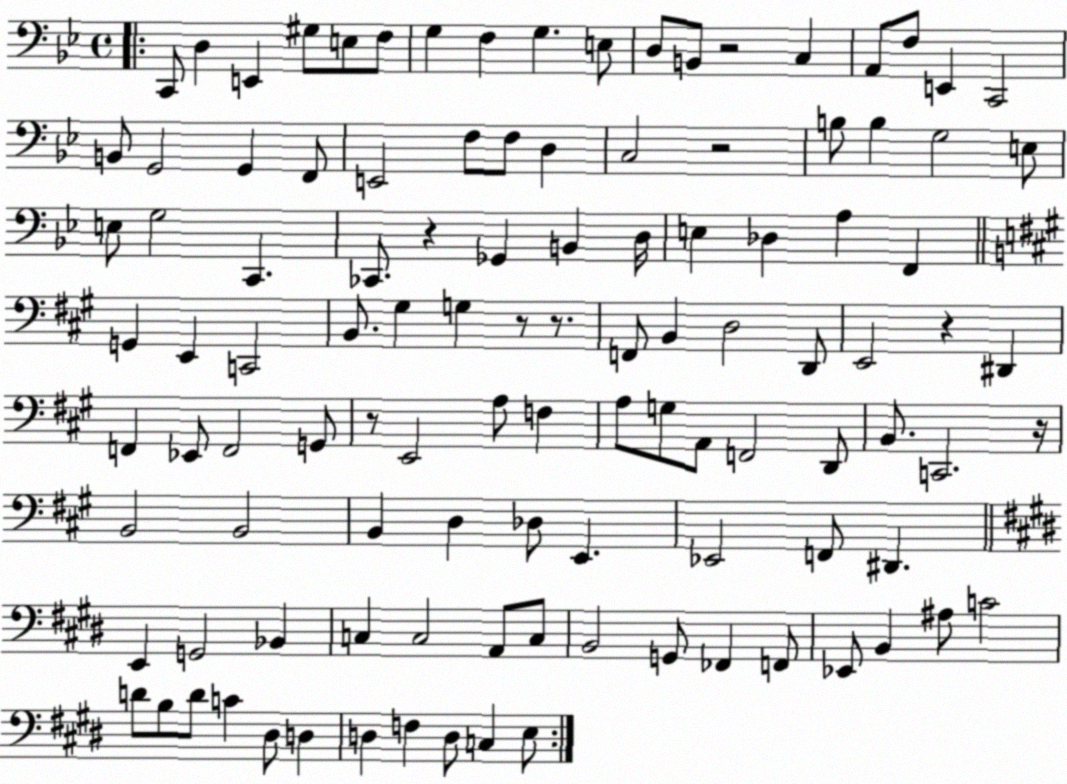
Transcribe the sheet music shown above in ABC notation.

X:1
T:
M:C
L:1/8
K:Bb clef=bass
|: C,, D,2 =E,,2 ^G, =E, F, | G,2 F,2 G,3 =E, | D, =B,, z4 C,2 | A,, F, =E,,2 C,,4 |
=B,, G,,4 G,,2 F,, | =E,,4 F, F, D,2 | C,4 z4 | =B, =B,2 G,4 =E, |
=E, G,4 C,,3 | _C,,3/2 z2 _G,,2 =B,,2 D,/2 | =E,2 _D,2 A,2 F,,2 ||
K:A clef=bass
=G,,2 E,,2 =C,,4 | B,,3/2 G,2 =G,2 z z3/2 | =F,, B,,2 D,4 D,, | E,,4 z2 ^D,,2 |
=F,,2 _E,, =F,,4 =G,, | z E,,4 A, =F,2 | A, =G, A,, =F,,4 D,, | B,,3/2 =C,,6 z/2 |
B,,4 B,,4 | B,,2 D,2 _D, E,,3 | _E,,4 =F,, ^D,,3 ||
K:E clef=bass
E,,2 =G,,4 _B,,2 | =C,2 =C,4 A,, =C, | B,,4 =G,, _F,,2 =F,, | _E,, B,,2 ^A, =C4 |
=D B, =D =C2 ^D, =D,2 | =D,2 =F,2 =D, =C,2 E, :|